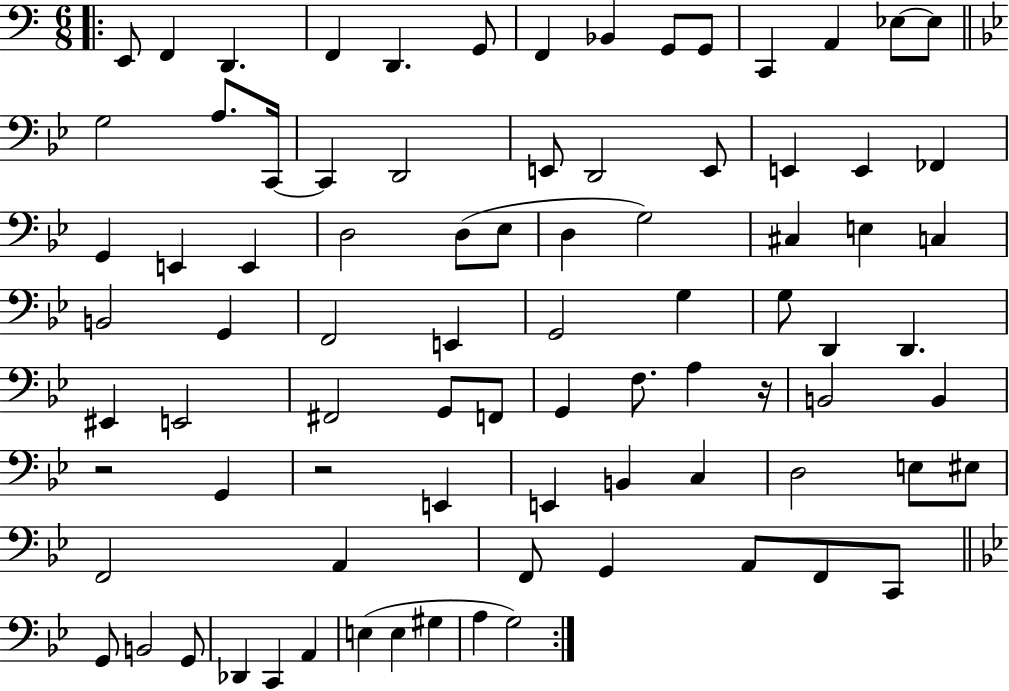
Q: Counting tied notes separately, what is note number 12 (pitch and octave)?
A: A2